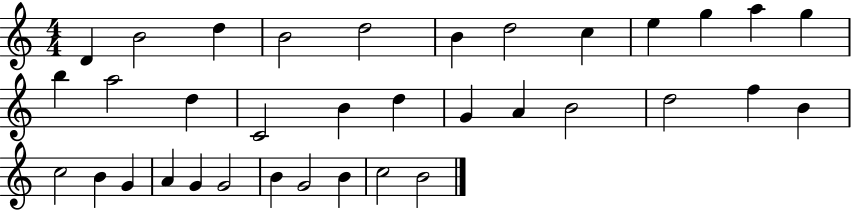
{
  \clef treble
  \numericTimeSignature
  \time 4/4
  \key c \major
  d'4 b'2 d''4 | b'2 d''2 | b'4 d''2 c''4 | e''4 g''4 a''4 g''4 | \break b''4 a''2 d''4 | c'2 b'4 d''4 | g'4 a'4 b'2 | d''2 f''4 b'4 | \break c''2 b'4 g'4 | a'4 g'4 g'2 | b'4 g'2 b'4 | c''2 b'2 | \break \bar "|."
}